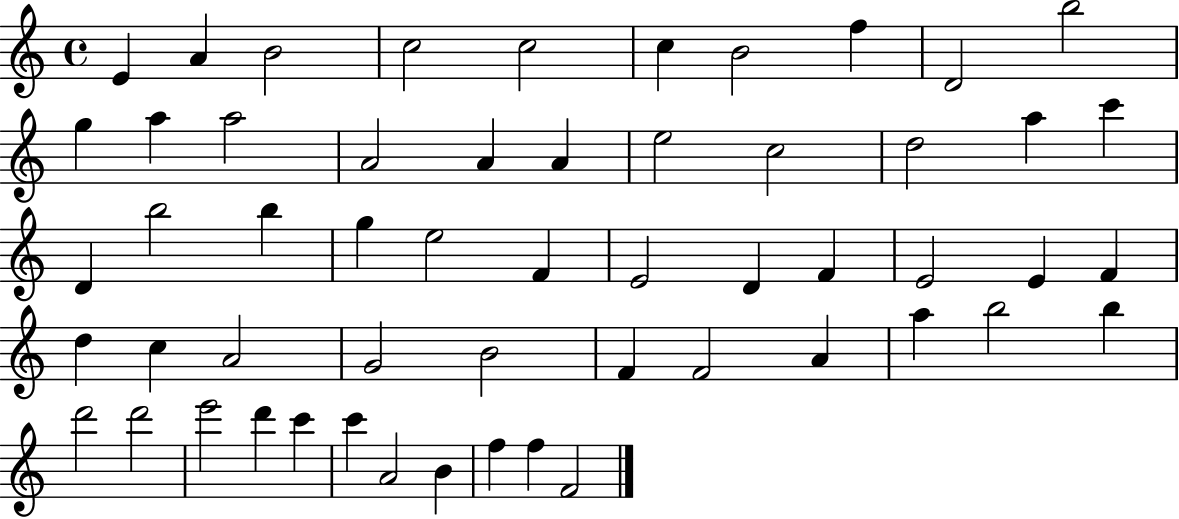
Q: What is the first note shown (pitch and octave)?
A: E4